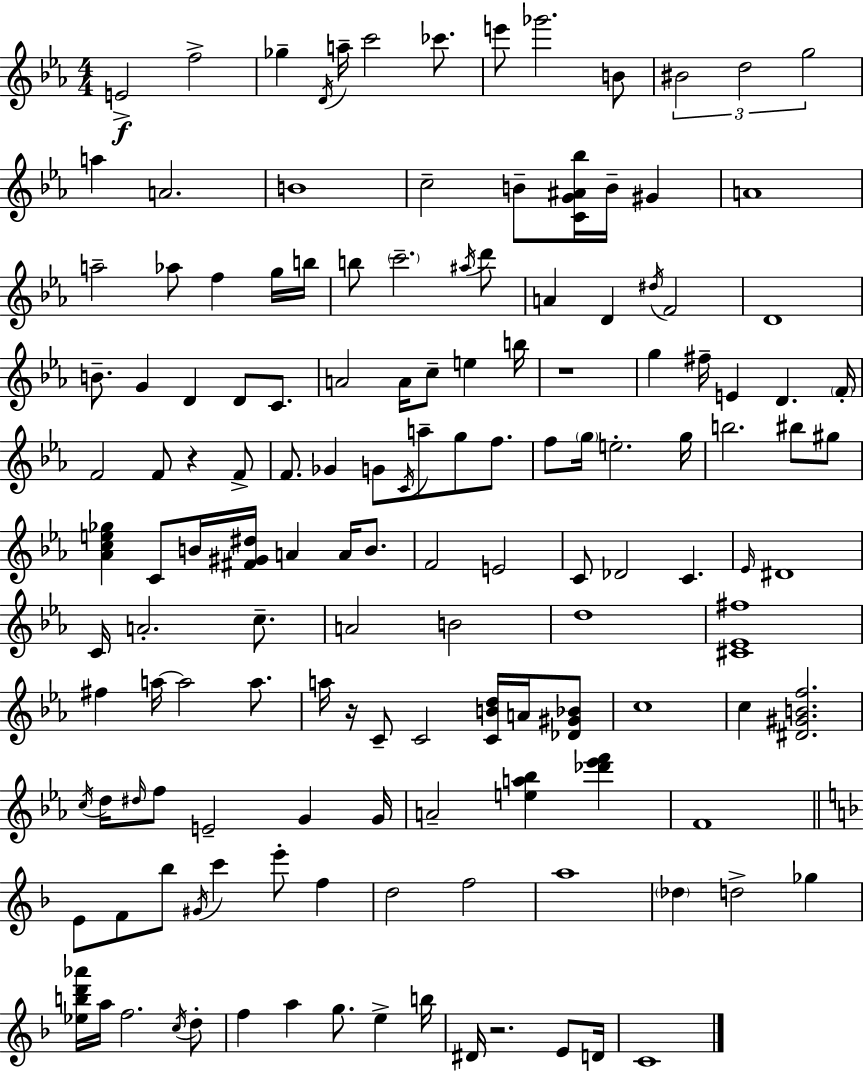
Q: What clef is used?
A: treble